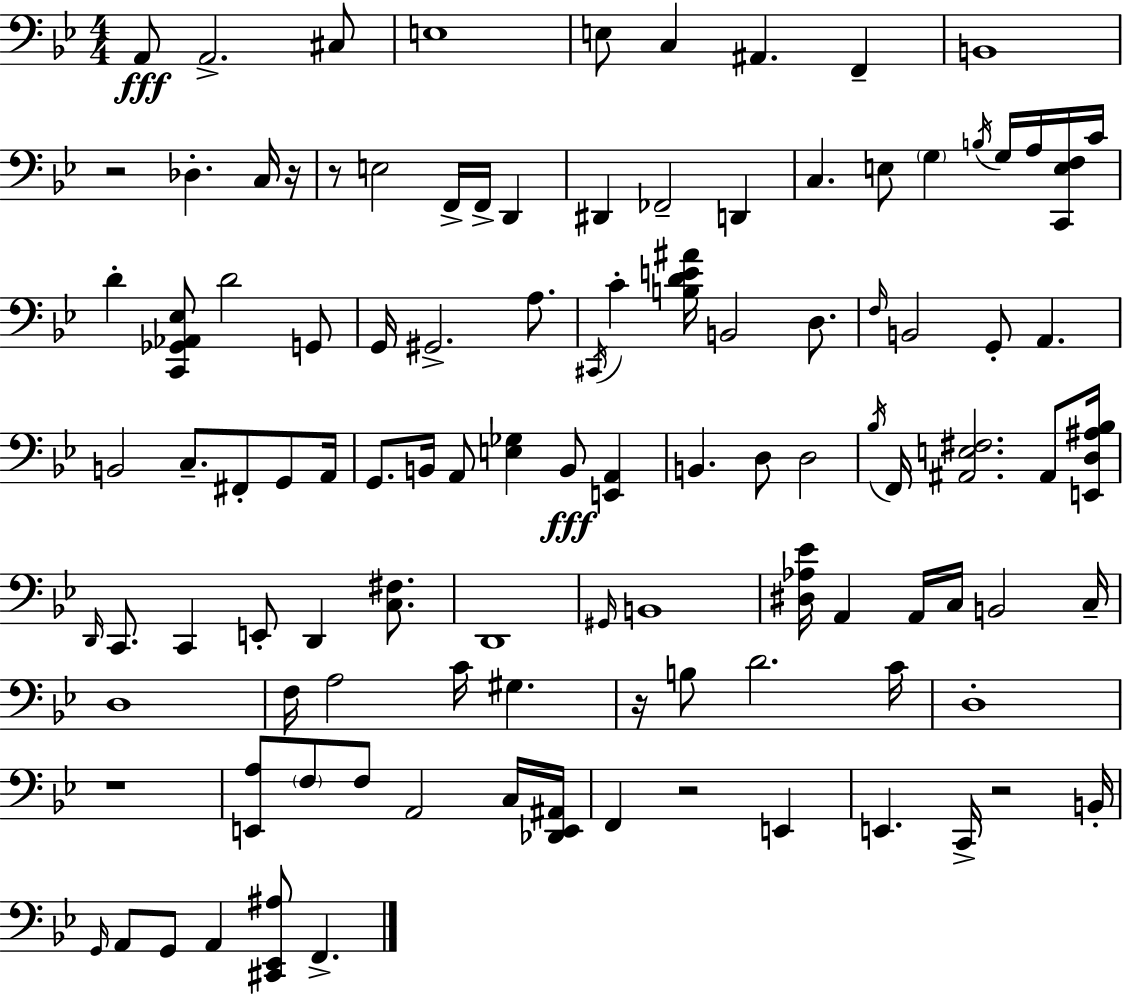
{
  \clef bass
  \numericTimeSignature
  \time 4/4
  \key bes \major
  a,8\fff a,2.-> cis8 | e1 | e8 c4 ais,4. f,4-- | b,1 | \break r2 des4.-. c16 r16 | r8 e2 f,16-> f,16-> d,4 | dis,4 fes,2-- d,4 | c4. e8 \parenthesize g4 \acciaccatura { b16 } g16 a16 <c, e f>16 c'16 | \break d'4-. <c, ges, aes, ees>8 d'2 g,8 | g,16 gis,2.-> a8. | \acciaccatura { cis,16 } c'4-. <b d' e' ais'>16 b,2 d8. | \grace { f16 } b,2 g,8-. a,4. | \break b,2 c8.-- fis,8-. g,8 a,16 | g,8. b,16 a,8 <e ges>4 b,8\fff <e, a,>4 | b,4. d8 d2 | \acciaccatura { bes16 } f,16 <ais, e fis>2. ais,8 <e, d ais bes>16 | \break \grace { d,16 } c,8. c,4 e,8-. d,4 <c fis>8. | d,1 | \grace { gis,16 } b,1 | <dis aes ees'>16 a,4 a,16 c16 b,2 c16-- | \break d1 | f16 a2 c'16 gis4. | r16 b8 d'2. c'16 | d1-. | \break r1 | <e, a>8 \parenthesize f8 f8 a,2 c16 <des, e, ais,>16 | f,4 r2 e,4 | e,4. c,16-> r2 b,16-. | \break \grace { g,16 } a,8 g,8 a,4 <cis, ees, ais>8 f,4.-> | \bar "|."
}